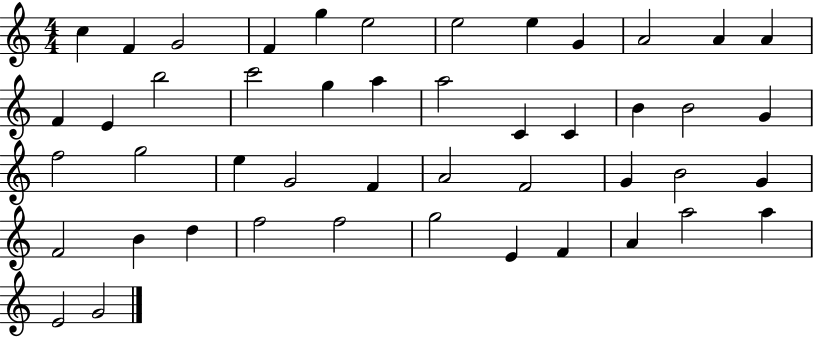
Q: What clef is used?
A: treble